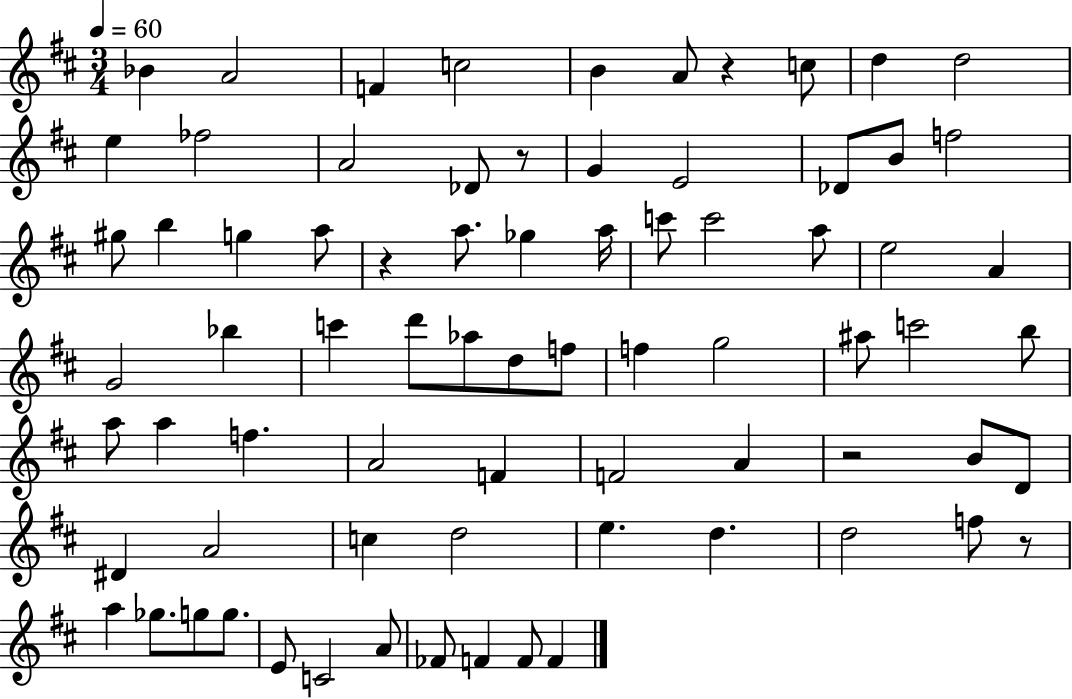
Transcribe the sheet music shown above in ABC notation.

X:1
T:
M:3/4
L:1/8
Q:1/4=60
K:D
_B2 A4 | =F2 =c4 | B2 A z2 =c | d2 d4 |
e2 _f4 | A4 _D z | G2 E4 | _D B =f4 |
^g b2 =g2 a | z2 a3/2 _g2 a/2 | =c' =c'4 a | e4 A2 |
G4 _b2 | =c'2 d' _a d =f | =f2 g4 | ^a =c'4 b |
a a2 =f3 | A4 =F2 | =F4 A2 | z4 B D |
^D2 A4 | =c2 d4 | e3 d3 | d4 =f z |
a2 _g3/2 =g =g3/2 | E =C4 A | _F =F2 =F =F2 |]